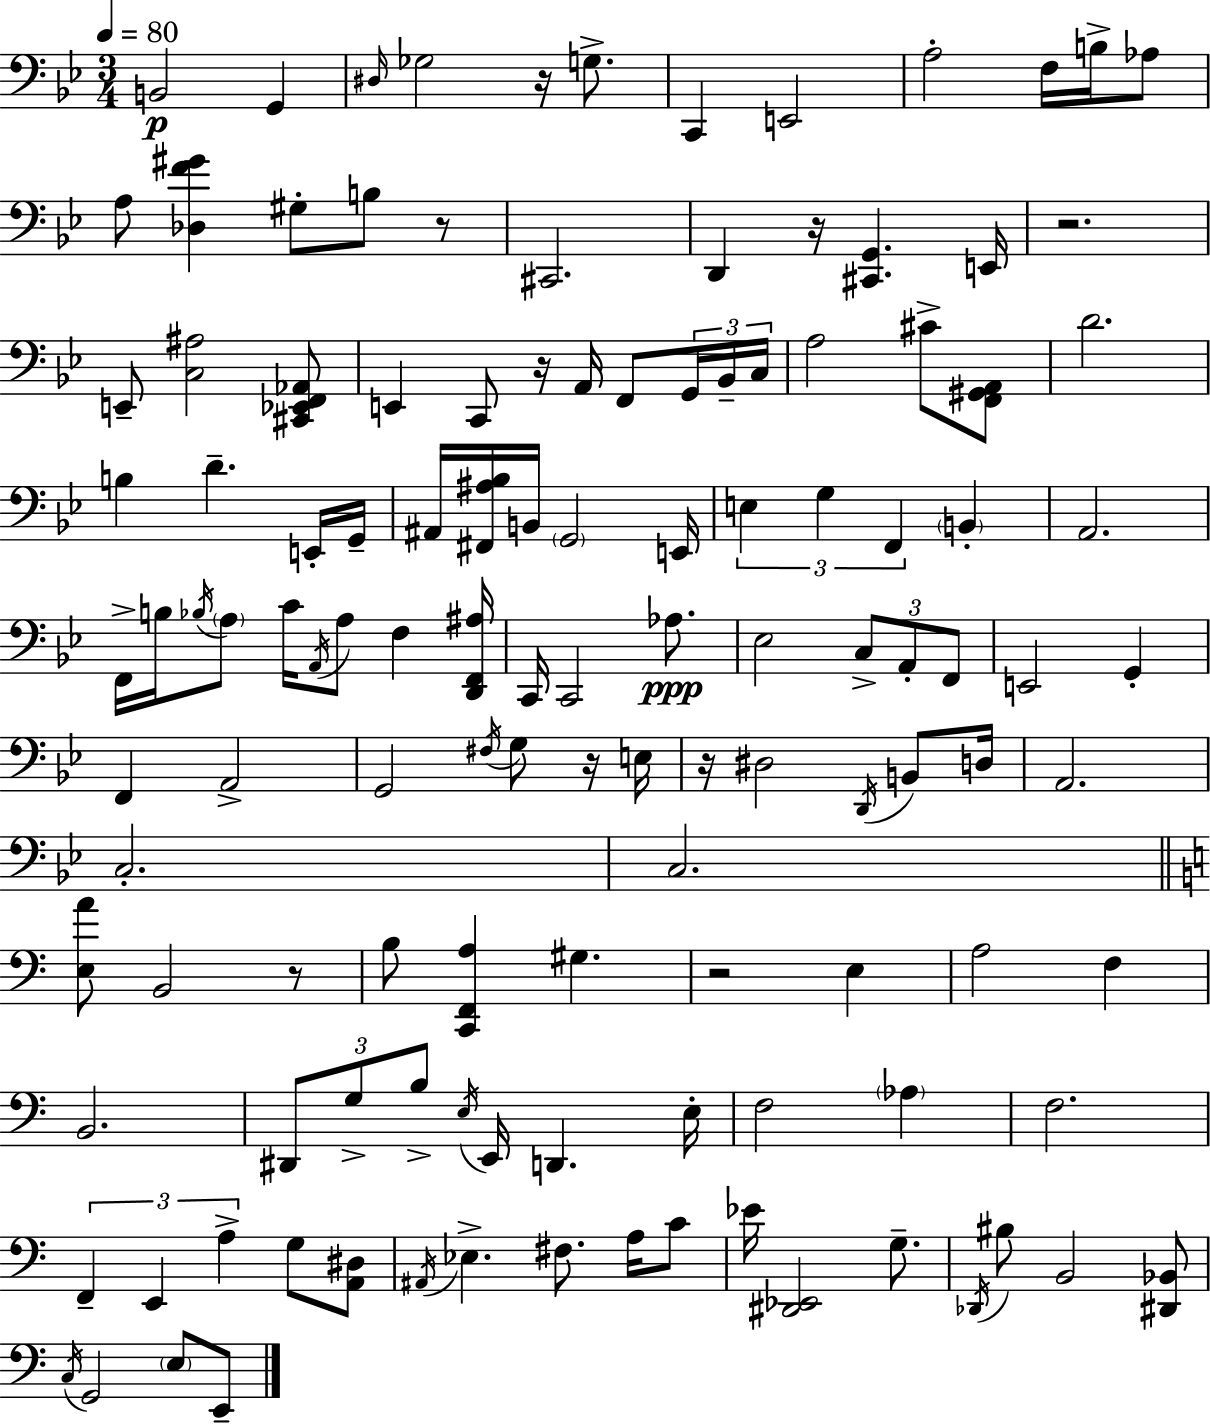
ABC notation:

X:1
T:
M:3/4
L:1/8
Q:1/4=80
K:Gm clef=bass
!p!=B,,4 G,,2 | {^D,/2} _G,4 z/2 !accent!=G,3/2 | C,,2 =E,,4 | .A,4 F,/2 !accent!=B,/2 _A, |
A, [_D,F^G]2 .^G, =B, z | ^C,,6 | D,,2 z/2 [^C,,G,,]3 =E,,/2 | z6 |
!tenuto!=E,, [C,^A,]4 [^C,,_E,,F,,_A,,] | =E,,2 C,, z/2 A,,/2 F,, (3G,,/2 !tenuto!B,,/2 C,/2 | A,4 !accent!^C [F,,^G,,A,,] | D6 |
=B,2 !tenuto!D3 .=E,,/2 !tenuto!G,,/2 | ^A,,/2 [^F,,^A,B,]/2 =B,,/2 G,,4 =E,,/2 | (3=E,2 G,2 F,,2 .=B,,2 | A,,6 |
!accent!F,,/2 =B,/2 {/_B,/2} A, C/2 {/A,,/2} A, F,2 [D,,F,,^A,]/2 | C,,/2 C,,4 !ppp!_A,3/2 | E,4 (3!accent!C, .A,, F,, | =E,,4 .G,,2 |
F,,2 !accent!A,,4 | G,,4 {/^F,/2} G, z/2 =E,/2 | z/2 ^D,4 {/=D,,/2} =B,, =D,/2 | A,,6 |
.C,6 | C,6 ||
K:Am clef=bass
[E,A] B,,4 z | B, [C,,F,,A,]2 ^G,3 | z4 E,2 | A,4 F,2 |
B,,6 | (3^D,, !accent!G, !accent!B, {/E,/2} E,,/2 =D,,3 .E,/2 | F,4 _A,2 | F,6 |
(3!tenuto!F,,2 E,,2 !accent!A,2 G, [A,,^D,] | {/^A,,/2} !accent!_E,3 ^F,3/2 =A,/2 C | _E/2 [^D,,_E,,]4 !tenuto!G,3/2 | {/_D,,/2} ^B, =B,,4 [^D,,_B,,] |
{/C,/2} G,,4 E, !tenuto!E,, |]